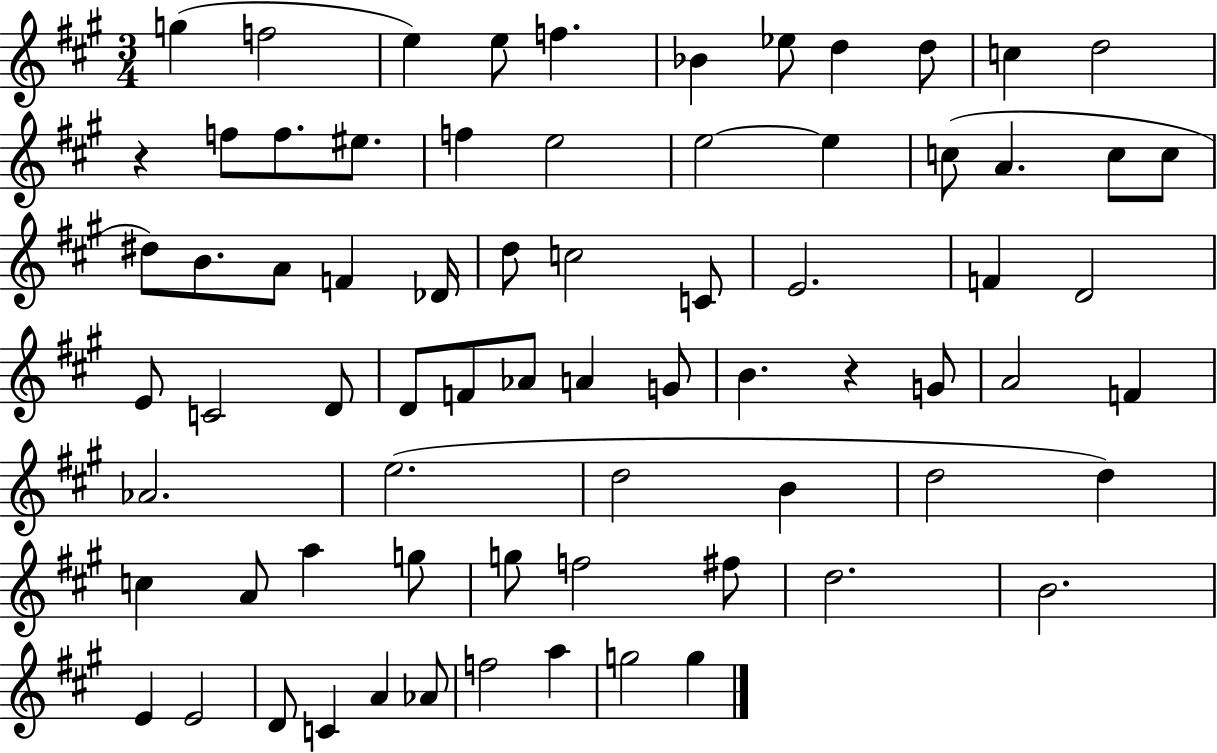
{
  \clef treble
  \numericTimeSignature
  \time 3/4
  \key a \major
  g''4( f''2 | e''4) e''8 f''4. | bes'4 ees''8 d''4 d''8 | c''4 d''2 | \break r4 f''8 f''8. eis''8. | f''4 e''2 | e''2~ e''4 | c''8( a'4. c''8 c''8 | \break dis''8) b'8. a'8 f'4 des'16 | d''8 c''2 c'8 | e'2. | f'4 d'2 | \break e'8 c'2 d'8 | d'8 f'8 aes'8 a'4 g'8 | b'4. r4 g'8 | a'2 f'4 | \break aes'2. | e''2.( | d''2 b'4 | d''2 d''4) | \break c''4 a'8 a''4 g''8 | g''8 f''2 fis''8 | d''2. | b'2. | \break e'4 e'2 | d'8 c'4 a'4 aes'8 | f''2 a''4 | g''2 g''4 | \break \bar "|."
}